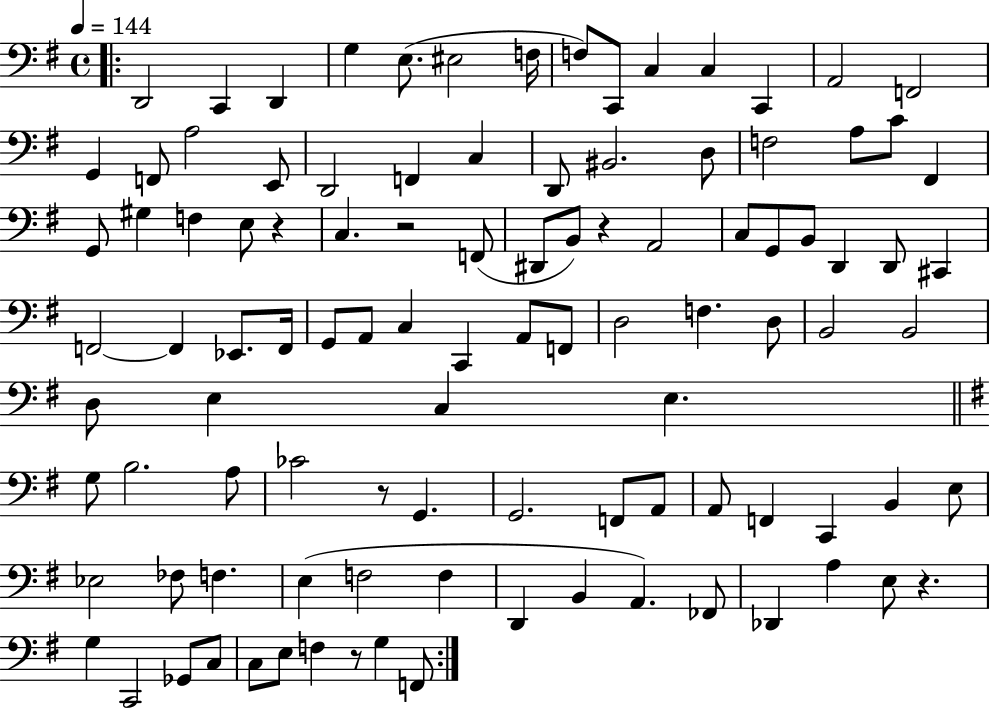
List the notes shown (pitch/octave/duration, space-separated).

D2/h C2/q D2/q G3/q E3/e. E#3/h F3/s F3/e C2/e C3/q C3/q C2/q A2/h F2/h G2/q F2/e A3/h E2/e D2/h F2/q C3/q D2/e B#2/h. D3/e F3/h A3/e C4/e F#2/q G2/e G#3/q F3/q E3/e R/q C3/q. R/h F2/e D#2/e B2/e R/q A2/h C3/e G2/e B2/e D2/q D2/e C#2/q F2/h F2/q Eb2/e. F2/s G2/e A2/e C3/q C2/q A2/e F2/e D3/h F3/q. D3/e B2/h B2/h D3/e E3/q C3/q E3/q. G3/e B3/h. A3/e Cb4/h R/e G2/q. G2/h. F2/e A2/e A2/e F2/q C2/q B2/q E3/e Eb3/h Fb3/e F3/q. E3/q F3/h F3/q D2/q B2/q A2/q. Fb2/e Db2/q A3/q E3/e R/q. G3/q C2/h Gb2/e C3/e C3/e E3/e F3/q R/e G3/q F2/e